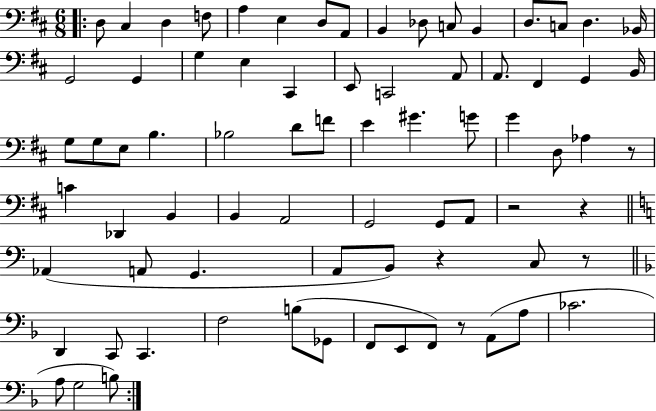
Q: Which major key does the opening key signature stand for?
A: D major